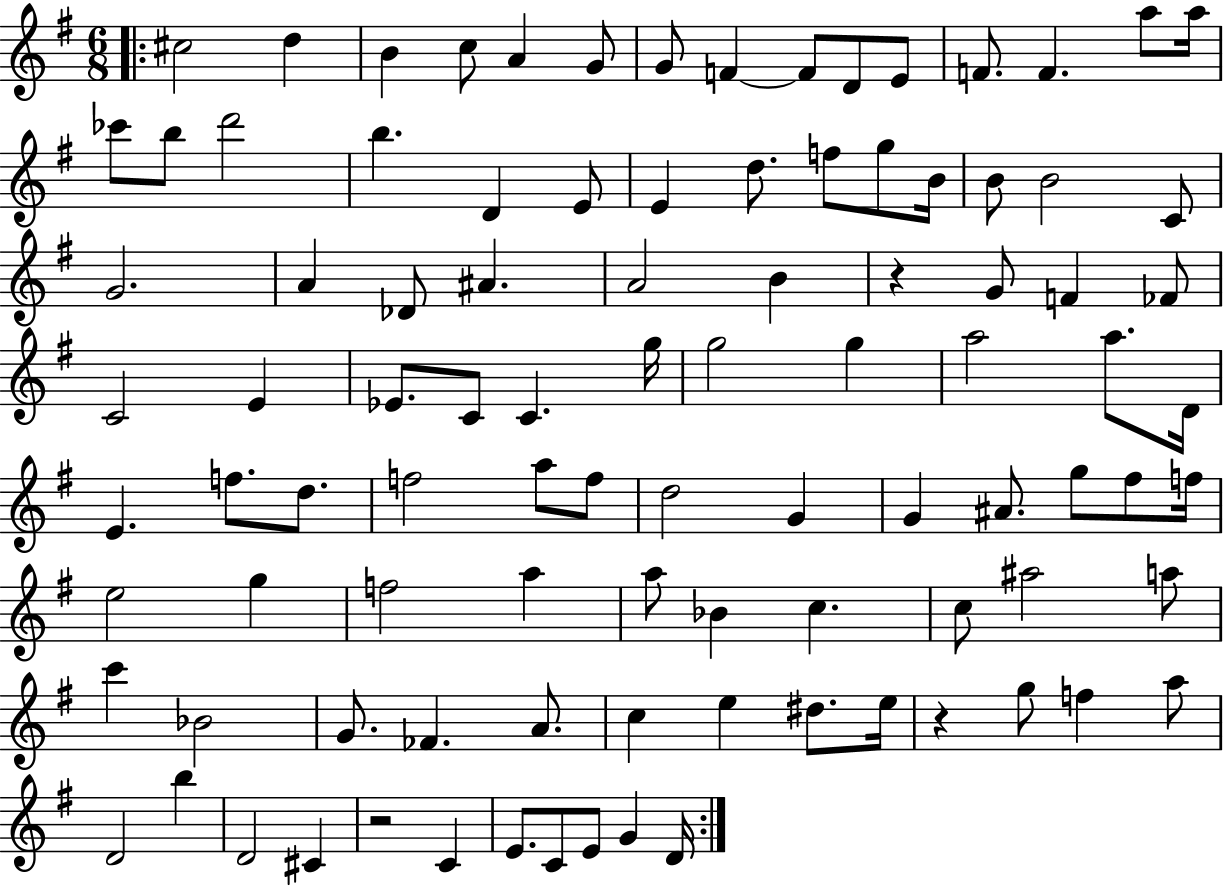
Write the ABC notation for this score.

X:1
T:
M:6/8
L:1/8
K:G
|: ^c4 d2 | B2 c A2 G | G =F2- =F D E | =F3/2 =F3 a a/2 |
_c' b d'4 | b3 D2 E | E2 d3/2 =f g B/2 | B B4 C |
G6 | A2 _D ^A3 | A4 B2 | z2 G =F2 _F |
C4 E2 | _E3/2 C C3 g/2 | g4 g2 | a4 a3/2 D/2 |
E3 =f3/2 d3/2 | =f4 a =f | d4 G2 | G2 ^A3/2 g f =f/2 |
e4 g2 | =f4 a2 | a _B2 c3 | c ^a4 =a |
c'2 _B4 | G3/2 _F3 A3/2 | c2 e2 ^d3/2 e/2 | z2 g =f2 a |
D4 b2 | D4 ^C2 | z4 C2 | E3/2 C E G2 D/2 :|